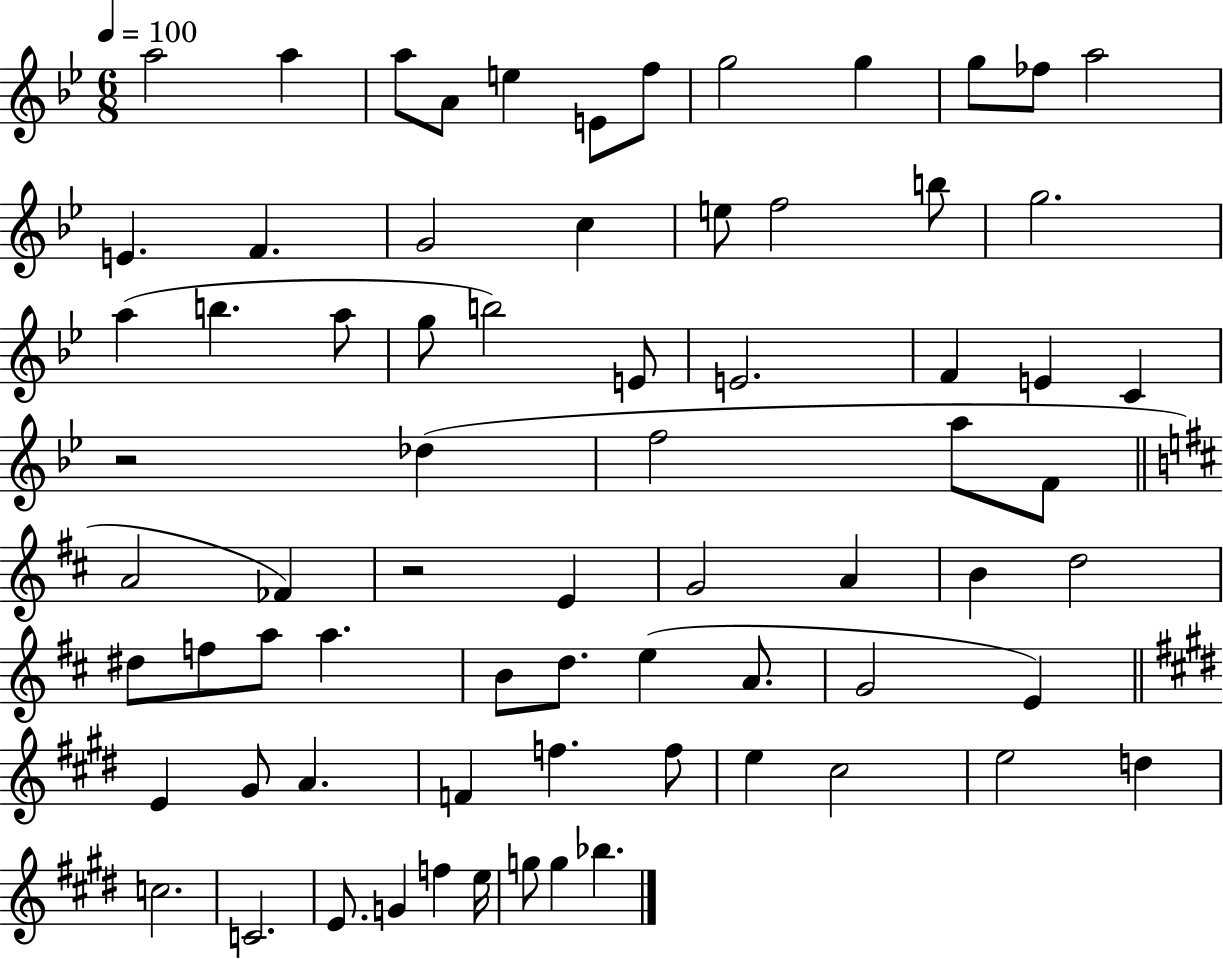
{
  \clef treble
  \numericTimeSignature
  \time 6/8
  \key bes \major
  \tempo 4 = 100
  a''2 a''4 | a''8 a'8 e''4 e'8 f''8 | g''2 g''4 | g''8 fes''8 a''2 | \break e'4. f'4. | g'2 c''4 | e''8 f''2 b''8 | g''2. | \break a''4( b''4. a''8 | g''8 b''2) e'8 | e'2. | f'4 e'4 c'4 | \break r2 des''4( | f''2 a''8 f'8 | \bar "||" \break \key d \major a'2 fes'4) | r2 e'4 | g'2 a'4 | b'4 d''2 | \break dis''8 f''8 a''8 a''4. | b'8 d''8. e''4( a'8. | g'2 e'4) | \bar "||" \break \key e \major e'4 gis'8 a'4. | f'4 f''4. f''8 | e''4 cis''2 | e''2 d''4 | \break c''2. | c'2. | e'8. g'4 f''4 e''16 | g''8 g''4 bes''4. | \break \bar "|."
}